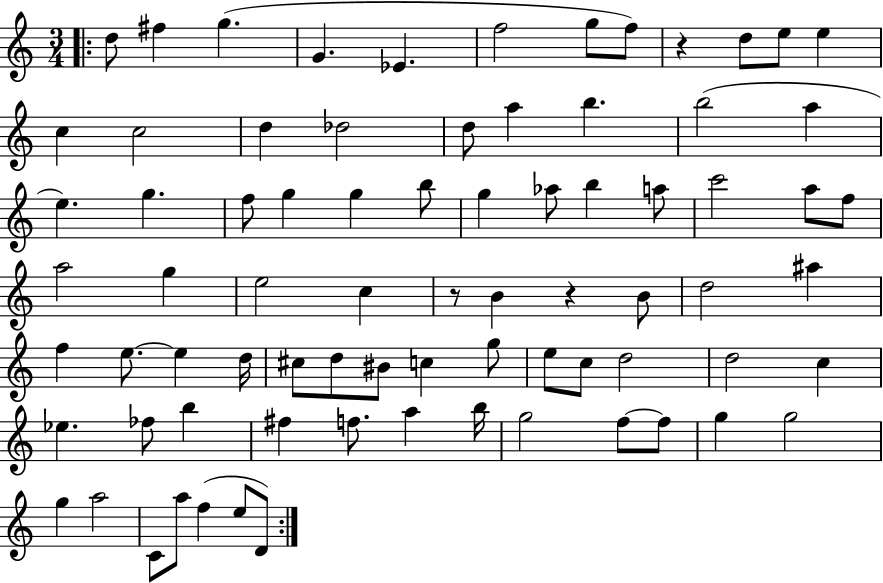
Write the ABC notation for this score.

X:1
T:
M:3/4
L:1/8
K:C
|: d ^f2 (g3 | G3 _E3 | f4 g f) | z2 d e e2 |
c2 c4 | d2 _d4 | d a2 b3 | (b4 a2 |
e3) g3 | f g2 g2 b | g2 _a b2 =a | c'4 a f |
a4 g2 | e4 c2 | z B2 z2 B | d4 ^a2 |
f2 e3/2- e2 d/2 | ^c d ^B =c2 g | e c d4 | d4 c2 |
_e3 _f b2 | ^f2 =f3/2 a2 b/2 | g4 f- f | g2 g4 |
g2 a4 | C a (f2 e D) :|